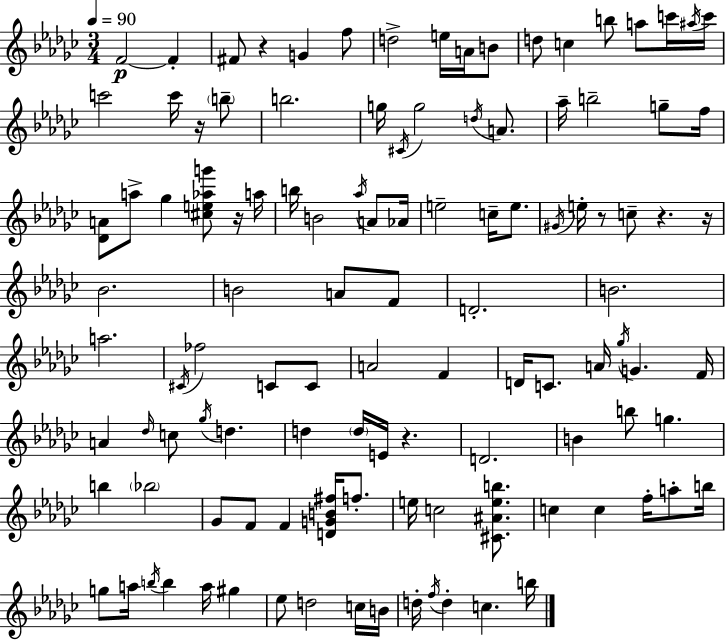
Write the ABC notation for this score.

X:1
T:
M:3/4
L:1/8
Q:1/4=90
K:Ebm
!p!F4- .F2 | ^F z2 =G2 =f | !accent!=d4 =e/2 =A/2 =B | =d =c2 =b =a =c'/2 {/^a/2} =c'/2 |
=c'4 =c'/2 z/2 !tenuto!=b | =b6 | =g/2 {/^C/2} =g4 {/=d/2} =A3/2 | !tenuto!a/2 !tenuto!=b4 !tenuto!=g f/2 |
[D=A] !accent!=a g2 [^c=e_a=g'] z/2 =a/2 | =b/2 =B4 {/a/2} =A _A/2 | !tenuto!=e4 !tenuto!=c/2 =e3/2 | {/^G/2} .=e/2 z !tenuto!=c z3 z/2 |
B6 | =B4 =A F | .=D6 | =B6 |
=a6 | {/^C/2} _f4 =C =C | =A4 F2 | =D/2 =C3/2 =A/2 {/g/2} =G3 F/2 |
=A2 {d/2} =c {/g/2} =d3 | =d2 =d/2 =E/2 z3 | =D6 | =B2 =b =g3 |
=b2 _b4 | G F F2 [=D=G=B^f]/2 .=f3/2 | =e/2 =c4 [^C^A=e=b]3/2 | =c2 =c2 .f/2 .=a =b/2 |
=g =a/2 {/=b/2} =b2 =a/2 ^g2 | e =d4 =c/2 =B/2 | .=d/2 {/f/2} .=d2 =c3 =b/2 |]